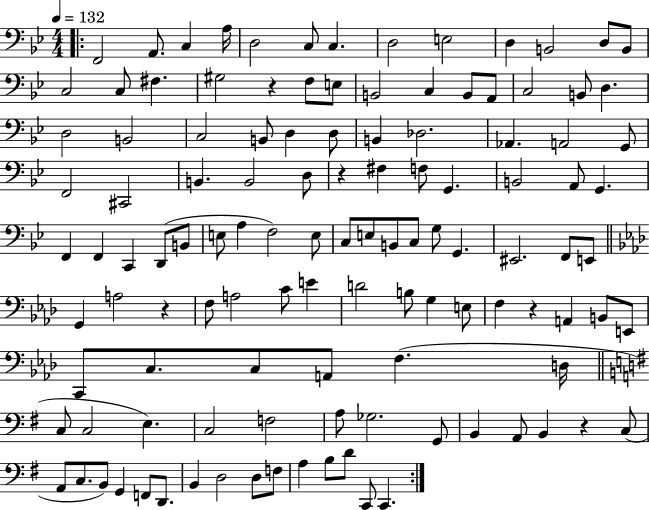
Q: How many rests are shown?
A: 5